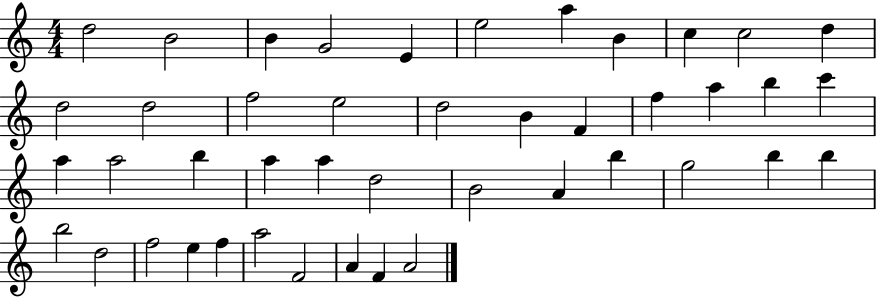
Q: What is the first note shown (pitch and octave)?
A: D5